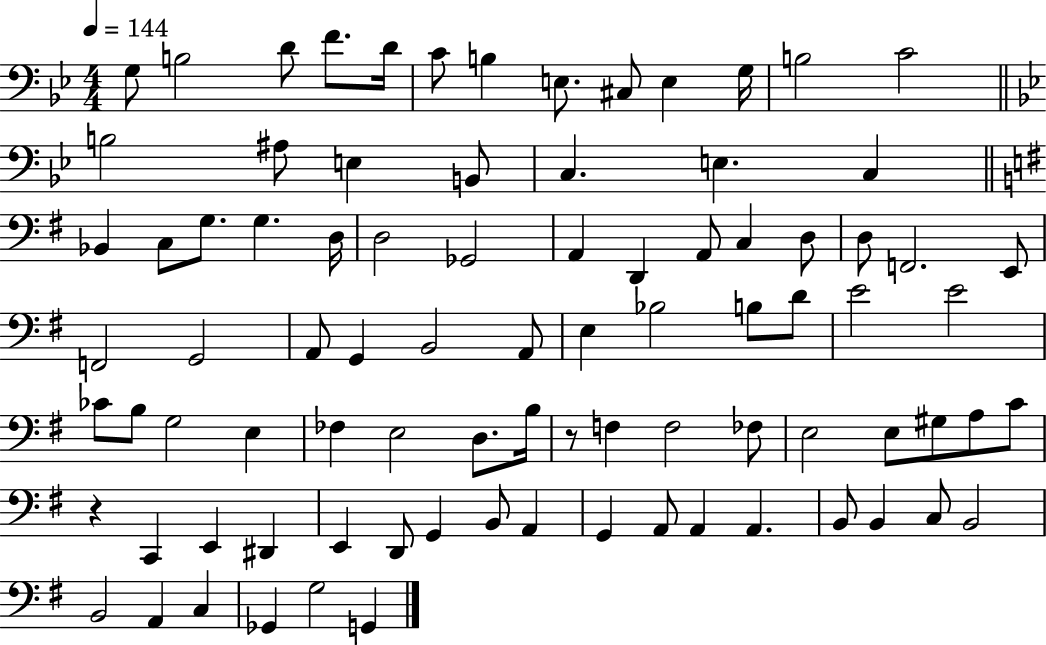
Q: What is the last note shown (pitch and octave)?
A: G2